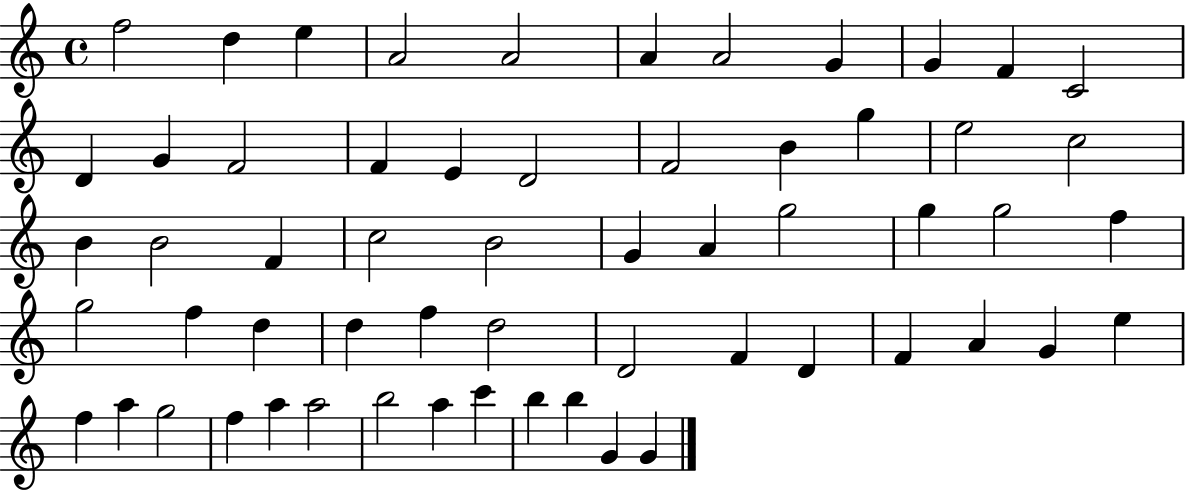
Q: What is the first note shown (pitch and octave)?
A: F5